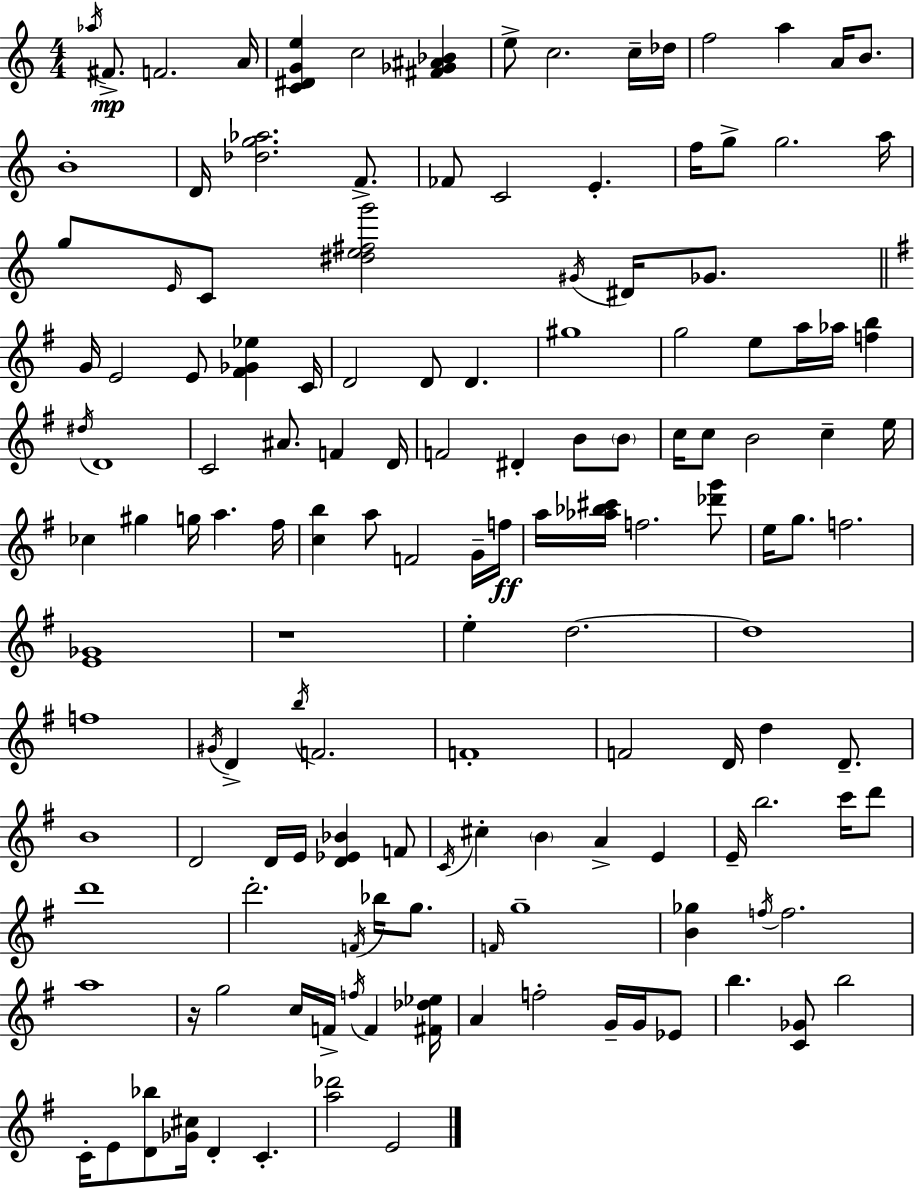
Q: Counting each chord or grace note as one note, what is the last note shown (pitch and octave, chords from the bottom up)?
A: E4